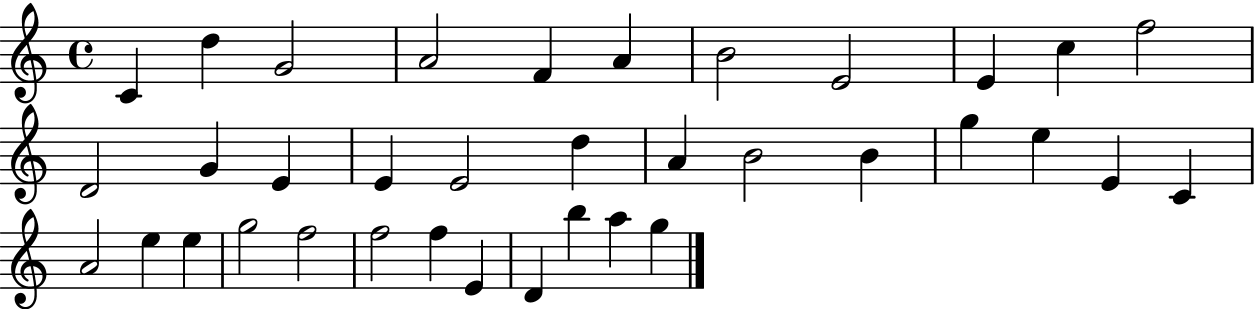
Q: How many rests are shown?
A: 0